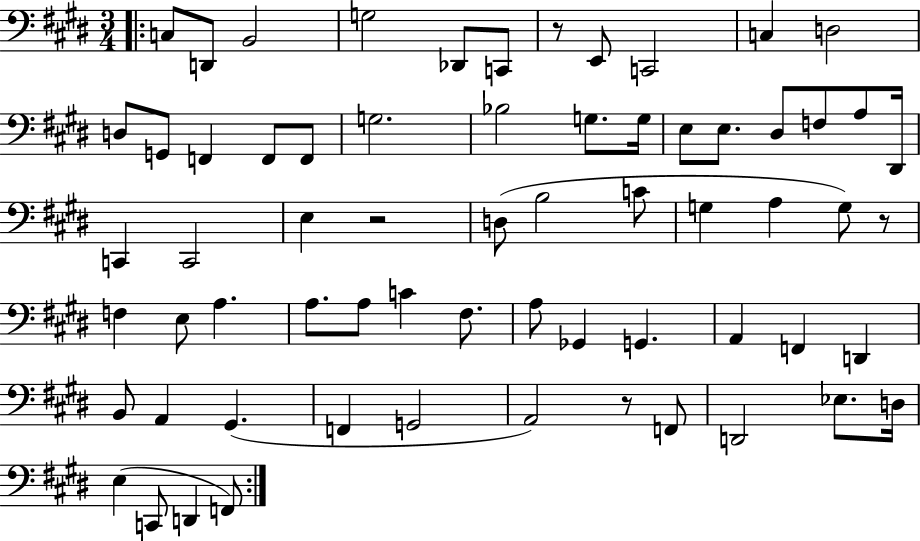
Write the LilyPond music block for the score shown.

{
  \clef bass
  \numericTimeSignature
  \time 3/4
  \key e \major
  \repeat volta 2 { \bar ".|:" c8 d,8 b,2 | g2 des,8 c,8 | r8 e,8 c,2 | c4 d2 | \break d8 g,8 f,4 f,8 f,8 | g2. | bes2 g8. g16 | e8 e8. dis8 f8 a8 dis,16 | \break c,4 c,2 | e4 r2 | d8( b2 c'8 | g4 a4 g8) r8 | \break f4 e8 a4. | a8. a8 c'4 fis8. | a8 ges,4 g,4. | a,4 f,4 d,4 | \break b,8 a,4 gis,4.( | f,4 g,2 | a,2) r8 f,8 | d,2 ees8. d16 | \break e4( c,8 d,4 f,8) | }
}